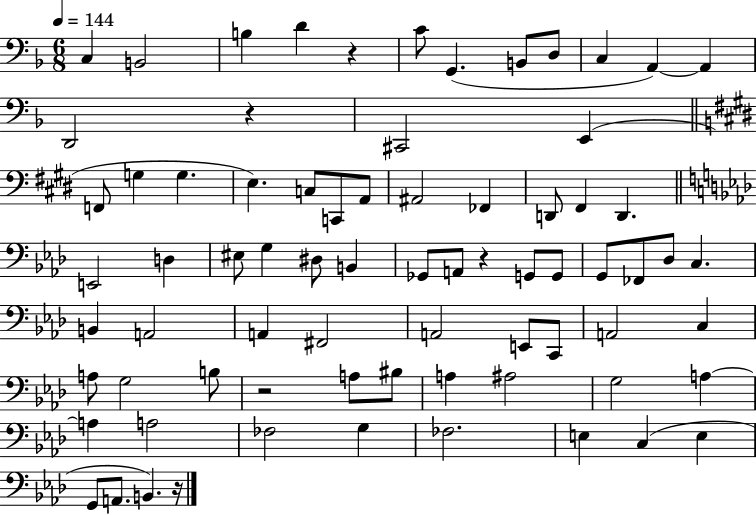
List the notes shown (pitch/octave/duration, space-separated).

C3/q B2/h B3/q D4/q R/q C4/e G2/q. B2/e D3/e C3/q A2/q A2/q D2/h R/q C#2/h E2/q F2/e G3/q G3/q. E3/q. C3/e C2/e A2/e A#2/h Fb2/q D2/e F#2/q D2/q. E2/h D3/q E#3/e G3/q D#3/e B2/q Gb2/e A2/e R/q G2/e G2/e G2/e Fb2/e Db3/e C3/q. B2/q A2/h A2/q F#2/h A2/h E2/e C2/e A2/h C3/q A3/e G3/h B3/e R/h A3/e B#3/e A3/q A#3/h G3/h A3/q A3/q A3/h Fb3/h G3/q Fb3/h. E3/q C3/q E3/q G2/e A2/e. B2/q. R/s